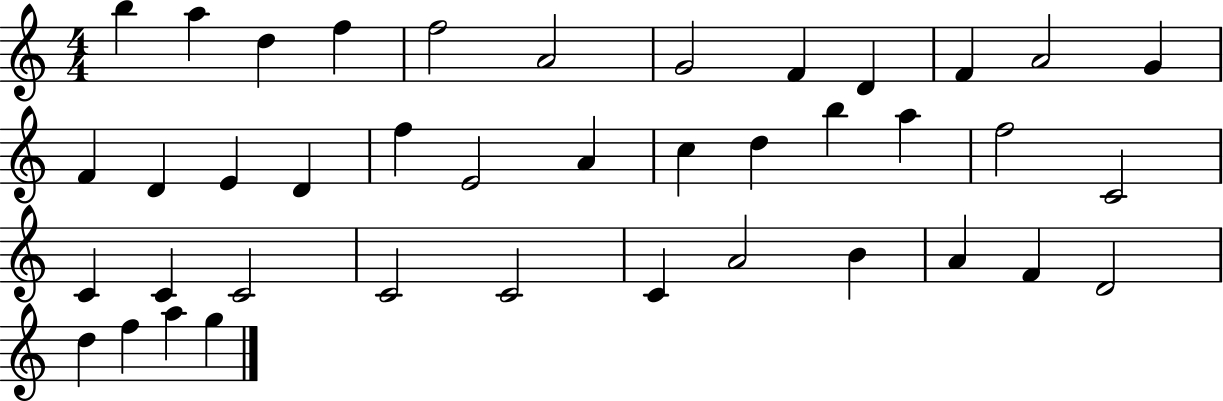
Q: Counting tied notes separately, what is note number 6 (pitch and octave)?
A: A4